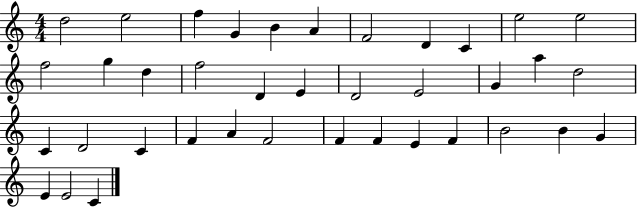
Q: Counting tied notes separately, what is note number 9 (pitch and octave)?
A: C4